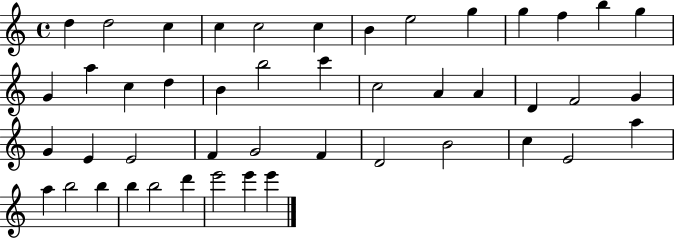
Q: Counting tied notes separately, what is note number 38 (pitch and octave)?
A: A5